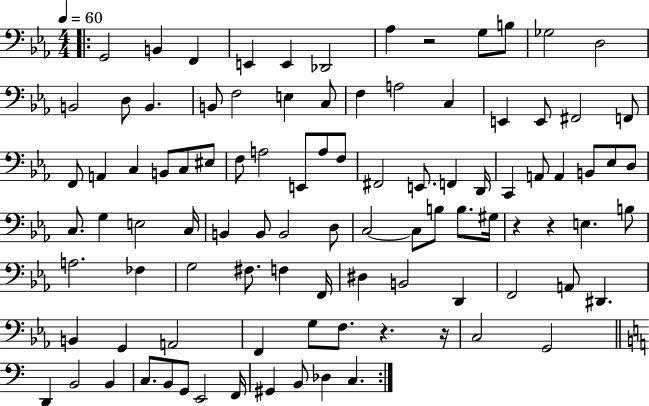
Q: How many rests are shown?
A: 5